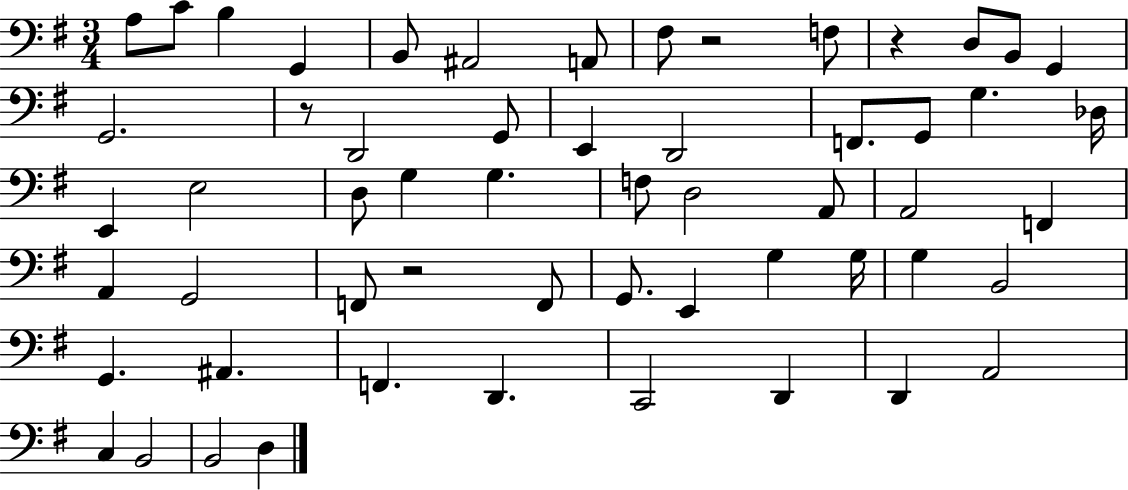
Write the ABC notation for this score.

X:1
T:
M:3/4
L:1/8
K:G clef=bass
A, C B,2 G,,2 | B,, ^A,,4 =A,, | F, z4 =F, | z2 D, B,, G,,2 |
G,,6 | z D,,4 G,, | E,,2 D,,4 | =F,,3/2 G,, G,3 _D,/2 |
E,,2 E,4 | D, G,2 G,3 | =F, D,4 A,, | A,,4 =F,,2 |
A,,2 G,,4 | =F,, z4 =F,, | G,,3/2 E,,2 G,2 G,/2 | G,2 B,,4 |
G,,3 ^A,,3 | =F,,3 D,,3 | C,,4 D,,2 | D,,2 A,,4 |
C,2 B,,4 | B,,4 D,2 |]